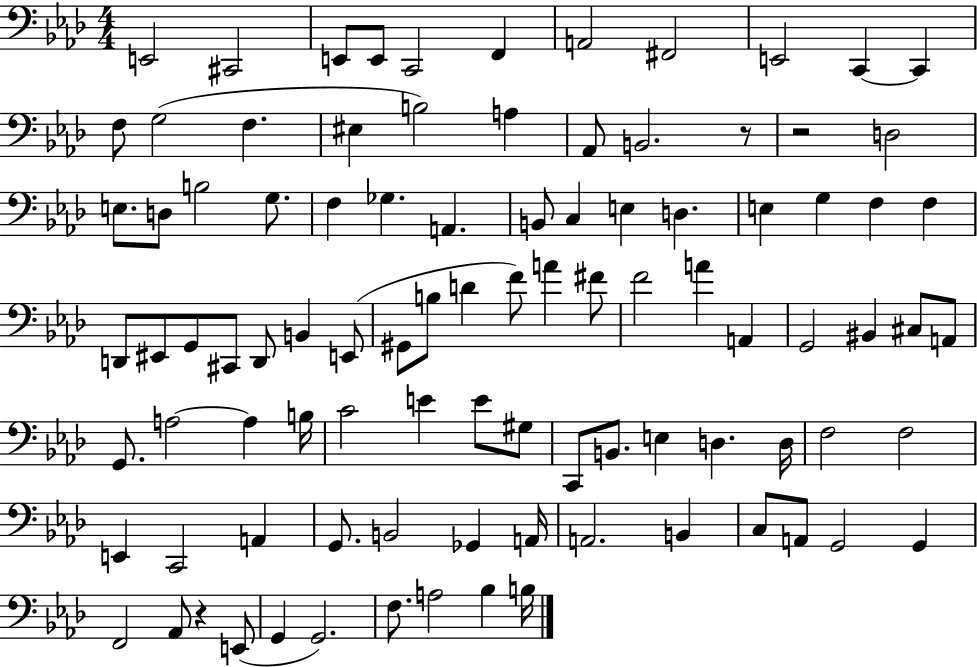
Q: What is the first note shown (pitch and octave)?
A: E2